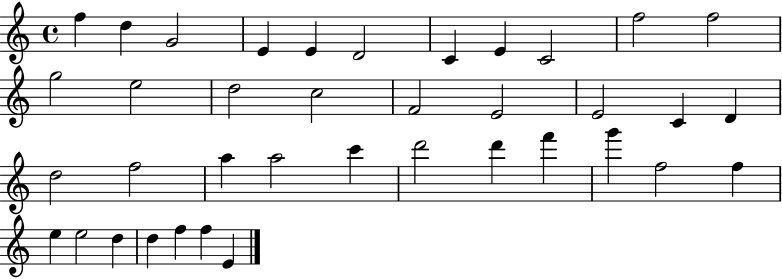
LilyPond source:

{
  \clef treble
  \time 4/4
  \defaultTimeSignature
  \key c \major
  f''4 d''4 g'2 | e'4 e'4 d'2 | c'4 e'4 c'2 | f''2 f''2 | \break g''2 e''2 | d''2 c''2 | f'2 e'2 | e'2 c'4 d'4 | \break d''2 f''2 | a''4 a''2 c'''4 | d'''2 d'''4 f'''4 | g'''4 f''2 f''4 | \break e''4 e''2 d''4 | d''4 f''4 f''4 e'4 | \bar "|."
}